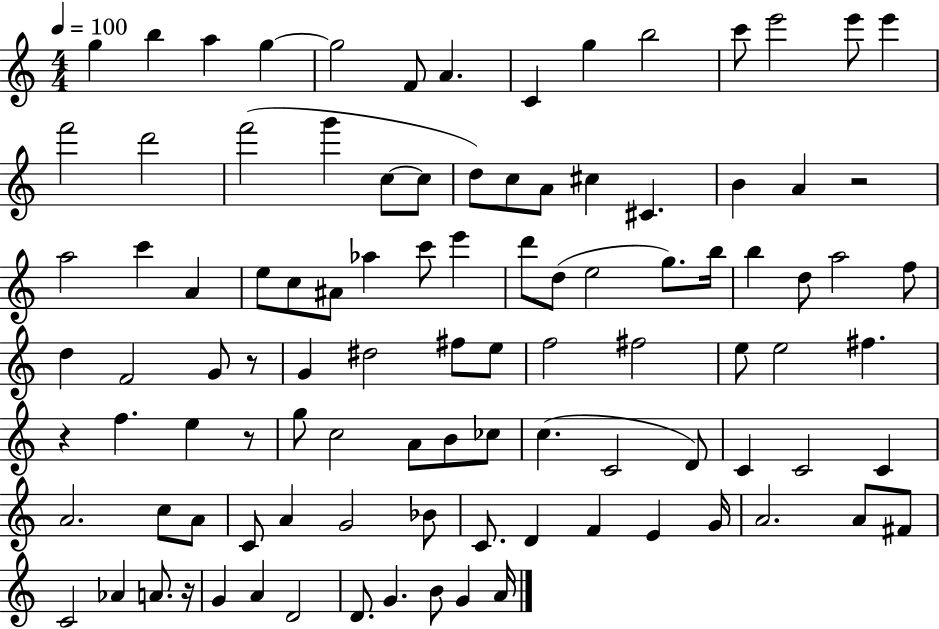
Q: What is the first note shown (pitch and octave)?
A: G5